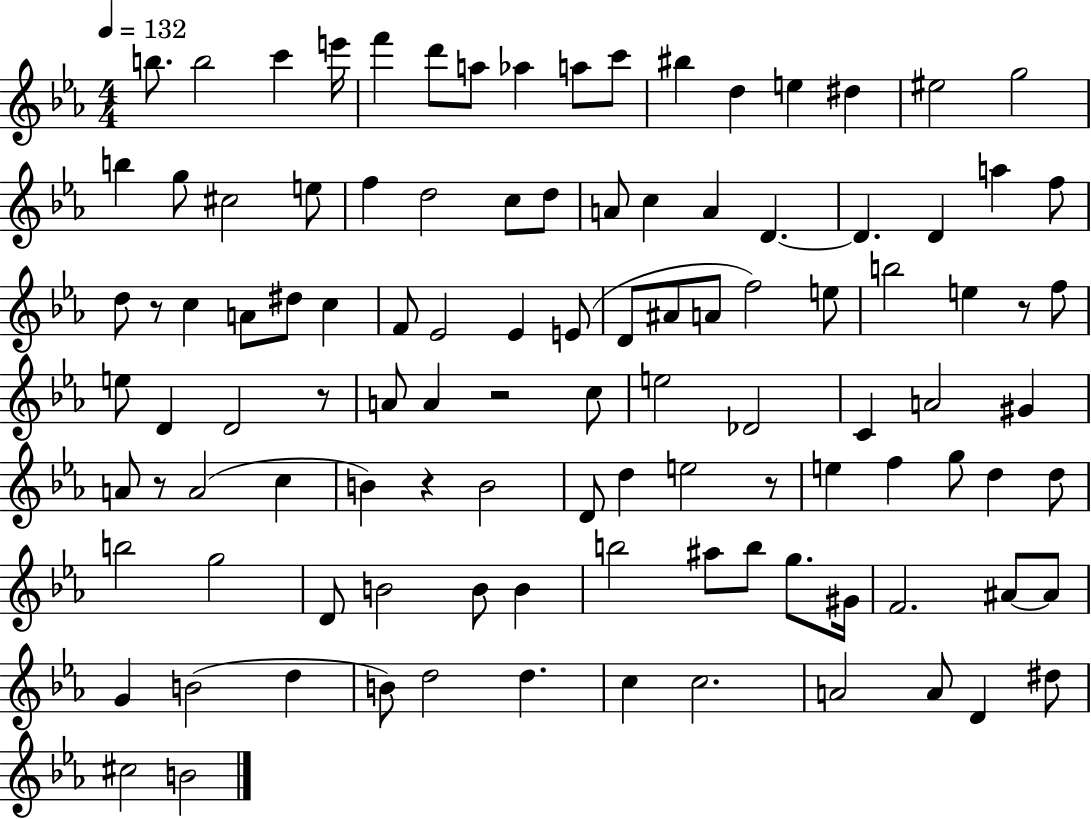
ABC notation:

X:1
T:
M:4/4
L:1/8
Q:1/4=132
K:Eb
=b3/2 =b4 c'2 =e'/2 | f'2 d' =a _a2 =a c' | ^b2 d2 =e2 ^d2 | ^e4 g4 |
=b2 g ^c4 =e | f2 d4 c d | =A c2 =A2 D3- | D3 D2 =a2 f |
d z c2 =A ^d c2 | F E4 E2 (=E | D ^A =A f4) =e | =b4 =e2 z f |
=e D2 D4 z | =A =A2 z4 c | =e4 _D4 | C2 =A4 ^G2 |
=A z (=A4 c2 | =B2) z2 =B4 | D d2 =e4 z | =e2 f2 g d2 d |
=b4 g4 | D =B4 =B =B2 | =b4 ^a =b g3/2 ^G/2 | F6 ^A- ^A |
G2 (=B4 d2 | =B) d4 d3 | c2 c6 | =A4 =A D2 ^d |
^c4 =B4 |]